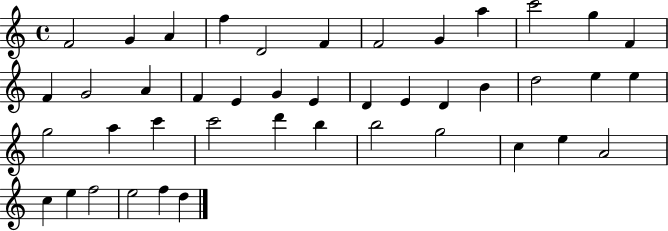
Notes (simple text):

F4/h G4/q A4/q F5/q D4/h F4/q F4/h G4/q A5/q C6/h G5/q F4/q F4/q G4/h A4/q F4/q E4/q G4/q E4/q D4/q E4/q D4/q B4/q D5/h E5/q E5/q G5/h A5/q C6/q C6/h D6/q B5/q B5/h G5/h C5/q E5/q A4/h C5/q E5/q F5/h E5/h F5/q D5/q